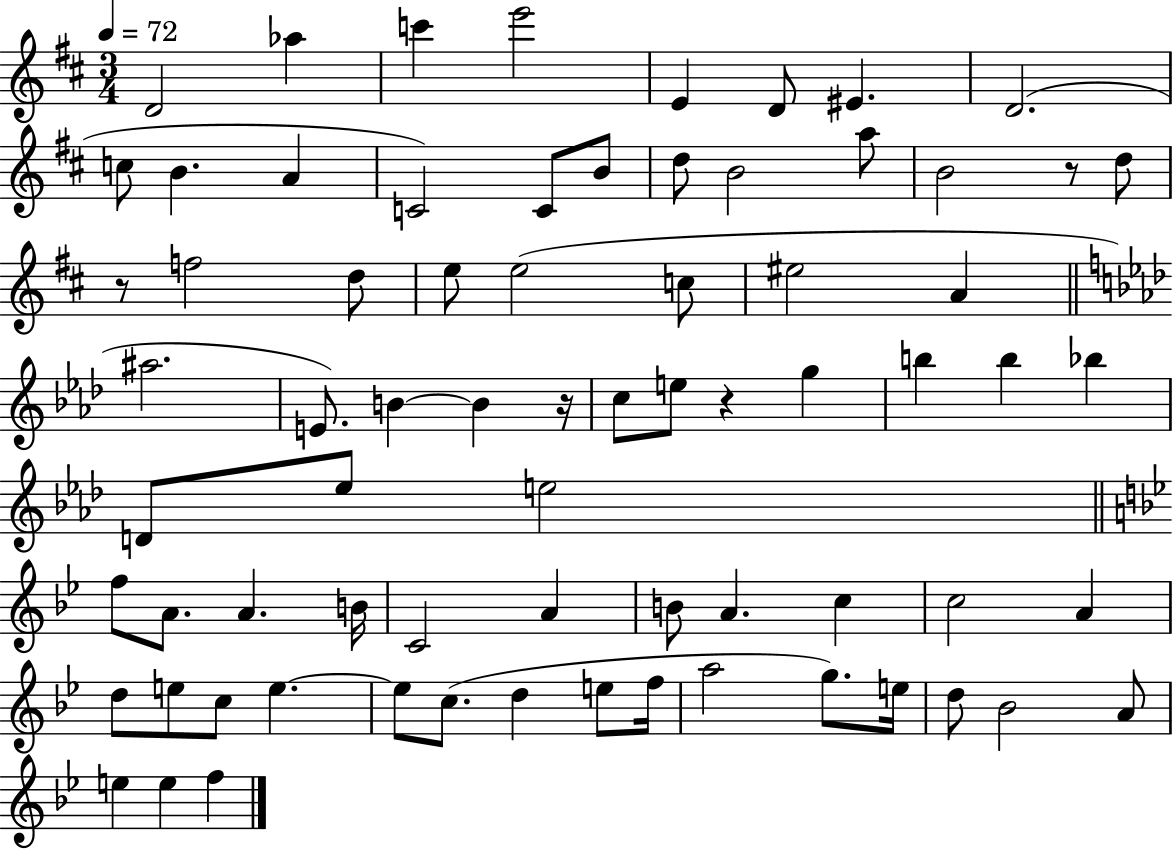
{
  \clef treble
  \numericTimeSignature
  \time 3/4
  \key d \major
  \tempo 4 = 72
  d'2 aes''4 | c'''4 e'''2 | e'4 d'8 eis'4. | d'2.( | \break c''8 b'4. a'4 | c'2) c'8 b'8 | d''8 b'2 a''8 | b'2 r8 d''8 | \break r8 f''2 d''8 | e''8 e''2( c''8 | eis''2 a'4 | \bar "||" \break \key aes \major ais''2. | e'8.) b'4~ b'4 r16 | c''8 e''8 r4 g''4 | b''4 b''4 bes''4 | \break d'8 ees''8 e''2 | \bar "||" \break \key bes \major f''8 a'8. a'4. b'16 | c'2 a'4 | b'8 a'4. c''4 | c''2 a'4 | \break d''8 e''8 c''8 e''4.~ | e''8 c''8.( d''4 e''8 f''16 | a''2 g''8.) e''16 | d''8 bes'2 a'8 | \break e''4 e''4 f''4 | \bar "|."
}